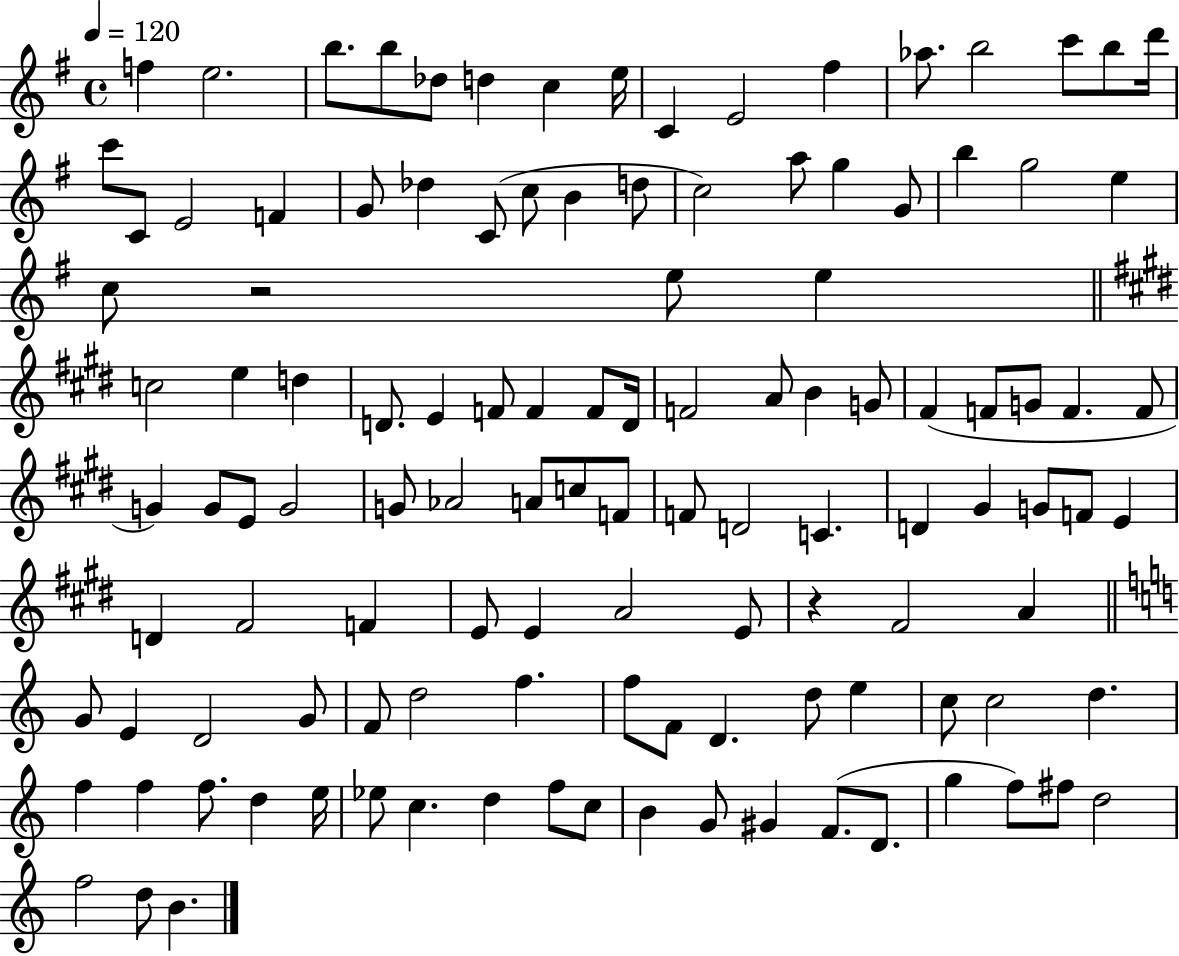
{
  \clef treble
  \time 4/4
  \defaultTimeSignature
  \key g \major
  \tempo 4 = 120
  f''4 e''2. | b''8. b''8 des''8 d''4 c''4 e''16 | c'4 e'2 fis''4 | aes''8. b''2 c'''8 b''8 d'''16 | \break c'''8 c'8 e'2 f'4 | g'8 des''4 c'8( c''8 b'4 d''8 | c''2) a''8 g''4 g'8 | b''4 g''2 e''4 | \break c''8 r2 e''8 e''4 | \bar "||" \break \key e \major c''2 e''4 d''4 | d'8. e'4 f'8 f'4 f'8 d'16 | f'2 a'8 b'4 g'8 | fis'4( f'8 g'8 f'4. f'8 | \break g'4) g'8 e'8 g'2 | g'8 aes'2 a'8 c''8 f'8 | f'8 d'2 c'4. | d'4 gis'4 g'8 f'8 e'4 | \break d'4 fis'2 f'4 | e'8 e'4 a'2 e'8 | r4 fis'2 a'4 | \bar "||" \break \key a \minor g'8 e'4 d'2 g'8 | f'8 d''2 f''4. | f''8 f'8 d'4. d''8 e''4 | c''8 c''2 d''4. | \break f''4 f''4 f''8. d''4 e''16 | ees''8 c''4. d''4 f''8 c''8 | b'4 g'8 gis'4 f'8.( d'8. | g''4 f''8) fis''8 d''2 | \break f''2 d''8 b'4. | \bar "|."
}